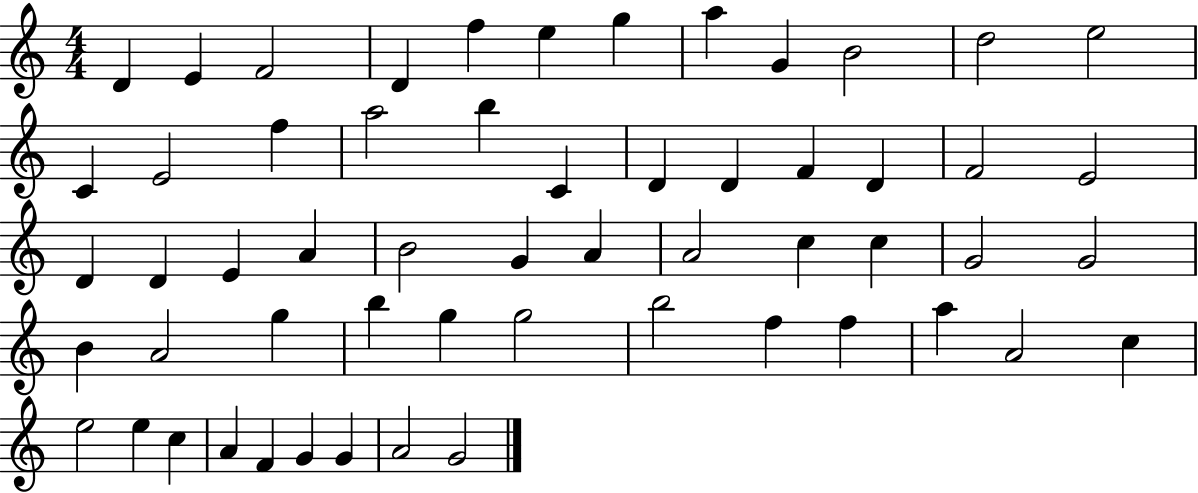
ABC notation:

X:1
T:
M:4/4
L:1/8
K:C
D2 E2 F4 | D2 f2 e2 g2 | a2 G2 B4 | d4 e4 |
C2 E4 f2 | a4 b2 C2 | D2 D2 F2 D2 | F4 E4 |
D2 D2 E2 A2 | B4 G2 A2 | A4 c2 c2 | G4 G4 |
B2 A4 g2 | b2 g2 g4 | b4 f2 f2 | a2 A4 c2 |
e4 e2 c2 | A2 F2 G2 G2 | A4 G4 |]